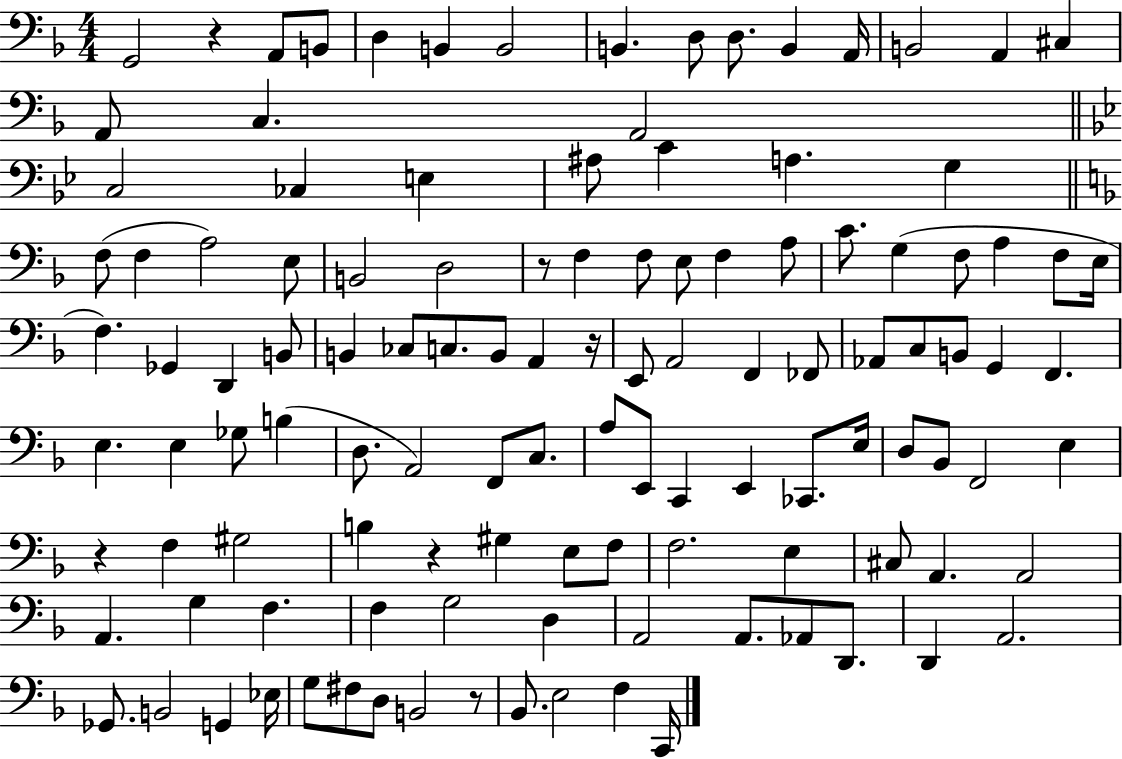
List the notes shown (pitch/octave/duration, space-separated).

G2/h R/q A2/e B2/e D3/q B2/q B2/h B2/q. D3/e D3/e. B2/q A2/s B2/h A2/q C#3/q A2/e C3/q. A2/h C3/h Cb3/q E3/q A#3/e C4/q A3/q. G3/q F3/e F3/q A3/h E3/e B2/h D3/h R/e F3/q F3/e E3/e F3/q A3/e C4/e. G3/q F3/e A3/q F3/e E3/s F3/q. Gb2/q D2/q B2/e B2/q Cb3/e C3/e. B2/e A2/q R/s E2/e A2/h F2/q Fb2/e Ab2/e C3/e B2/e G2/q F2/q. E3/q. E3/q Gb3/e B3/q D3/e. A2/h F2/e C3/e. A3/e E2/e C2/q E2/q Cb2/e. E3/s D3/e Bb2/e F2/h E3/q R/q F3/q G#3/h B3/q R/q G#3/q E3/e F3/e F3/h. E3/q C#3/e A2/q. A2/h A2/q. G3/q F3/q. F3/q G3/h D3/q A2/h A2/e. Ab2/e D2/e. D2/q A2/h. Gb2/e. B2/h G2/q Eb3/s G3/e F#3/e D3/e B2/h R/e Bb2/e. E3/h F3/q C2/s